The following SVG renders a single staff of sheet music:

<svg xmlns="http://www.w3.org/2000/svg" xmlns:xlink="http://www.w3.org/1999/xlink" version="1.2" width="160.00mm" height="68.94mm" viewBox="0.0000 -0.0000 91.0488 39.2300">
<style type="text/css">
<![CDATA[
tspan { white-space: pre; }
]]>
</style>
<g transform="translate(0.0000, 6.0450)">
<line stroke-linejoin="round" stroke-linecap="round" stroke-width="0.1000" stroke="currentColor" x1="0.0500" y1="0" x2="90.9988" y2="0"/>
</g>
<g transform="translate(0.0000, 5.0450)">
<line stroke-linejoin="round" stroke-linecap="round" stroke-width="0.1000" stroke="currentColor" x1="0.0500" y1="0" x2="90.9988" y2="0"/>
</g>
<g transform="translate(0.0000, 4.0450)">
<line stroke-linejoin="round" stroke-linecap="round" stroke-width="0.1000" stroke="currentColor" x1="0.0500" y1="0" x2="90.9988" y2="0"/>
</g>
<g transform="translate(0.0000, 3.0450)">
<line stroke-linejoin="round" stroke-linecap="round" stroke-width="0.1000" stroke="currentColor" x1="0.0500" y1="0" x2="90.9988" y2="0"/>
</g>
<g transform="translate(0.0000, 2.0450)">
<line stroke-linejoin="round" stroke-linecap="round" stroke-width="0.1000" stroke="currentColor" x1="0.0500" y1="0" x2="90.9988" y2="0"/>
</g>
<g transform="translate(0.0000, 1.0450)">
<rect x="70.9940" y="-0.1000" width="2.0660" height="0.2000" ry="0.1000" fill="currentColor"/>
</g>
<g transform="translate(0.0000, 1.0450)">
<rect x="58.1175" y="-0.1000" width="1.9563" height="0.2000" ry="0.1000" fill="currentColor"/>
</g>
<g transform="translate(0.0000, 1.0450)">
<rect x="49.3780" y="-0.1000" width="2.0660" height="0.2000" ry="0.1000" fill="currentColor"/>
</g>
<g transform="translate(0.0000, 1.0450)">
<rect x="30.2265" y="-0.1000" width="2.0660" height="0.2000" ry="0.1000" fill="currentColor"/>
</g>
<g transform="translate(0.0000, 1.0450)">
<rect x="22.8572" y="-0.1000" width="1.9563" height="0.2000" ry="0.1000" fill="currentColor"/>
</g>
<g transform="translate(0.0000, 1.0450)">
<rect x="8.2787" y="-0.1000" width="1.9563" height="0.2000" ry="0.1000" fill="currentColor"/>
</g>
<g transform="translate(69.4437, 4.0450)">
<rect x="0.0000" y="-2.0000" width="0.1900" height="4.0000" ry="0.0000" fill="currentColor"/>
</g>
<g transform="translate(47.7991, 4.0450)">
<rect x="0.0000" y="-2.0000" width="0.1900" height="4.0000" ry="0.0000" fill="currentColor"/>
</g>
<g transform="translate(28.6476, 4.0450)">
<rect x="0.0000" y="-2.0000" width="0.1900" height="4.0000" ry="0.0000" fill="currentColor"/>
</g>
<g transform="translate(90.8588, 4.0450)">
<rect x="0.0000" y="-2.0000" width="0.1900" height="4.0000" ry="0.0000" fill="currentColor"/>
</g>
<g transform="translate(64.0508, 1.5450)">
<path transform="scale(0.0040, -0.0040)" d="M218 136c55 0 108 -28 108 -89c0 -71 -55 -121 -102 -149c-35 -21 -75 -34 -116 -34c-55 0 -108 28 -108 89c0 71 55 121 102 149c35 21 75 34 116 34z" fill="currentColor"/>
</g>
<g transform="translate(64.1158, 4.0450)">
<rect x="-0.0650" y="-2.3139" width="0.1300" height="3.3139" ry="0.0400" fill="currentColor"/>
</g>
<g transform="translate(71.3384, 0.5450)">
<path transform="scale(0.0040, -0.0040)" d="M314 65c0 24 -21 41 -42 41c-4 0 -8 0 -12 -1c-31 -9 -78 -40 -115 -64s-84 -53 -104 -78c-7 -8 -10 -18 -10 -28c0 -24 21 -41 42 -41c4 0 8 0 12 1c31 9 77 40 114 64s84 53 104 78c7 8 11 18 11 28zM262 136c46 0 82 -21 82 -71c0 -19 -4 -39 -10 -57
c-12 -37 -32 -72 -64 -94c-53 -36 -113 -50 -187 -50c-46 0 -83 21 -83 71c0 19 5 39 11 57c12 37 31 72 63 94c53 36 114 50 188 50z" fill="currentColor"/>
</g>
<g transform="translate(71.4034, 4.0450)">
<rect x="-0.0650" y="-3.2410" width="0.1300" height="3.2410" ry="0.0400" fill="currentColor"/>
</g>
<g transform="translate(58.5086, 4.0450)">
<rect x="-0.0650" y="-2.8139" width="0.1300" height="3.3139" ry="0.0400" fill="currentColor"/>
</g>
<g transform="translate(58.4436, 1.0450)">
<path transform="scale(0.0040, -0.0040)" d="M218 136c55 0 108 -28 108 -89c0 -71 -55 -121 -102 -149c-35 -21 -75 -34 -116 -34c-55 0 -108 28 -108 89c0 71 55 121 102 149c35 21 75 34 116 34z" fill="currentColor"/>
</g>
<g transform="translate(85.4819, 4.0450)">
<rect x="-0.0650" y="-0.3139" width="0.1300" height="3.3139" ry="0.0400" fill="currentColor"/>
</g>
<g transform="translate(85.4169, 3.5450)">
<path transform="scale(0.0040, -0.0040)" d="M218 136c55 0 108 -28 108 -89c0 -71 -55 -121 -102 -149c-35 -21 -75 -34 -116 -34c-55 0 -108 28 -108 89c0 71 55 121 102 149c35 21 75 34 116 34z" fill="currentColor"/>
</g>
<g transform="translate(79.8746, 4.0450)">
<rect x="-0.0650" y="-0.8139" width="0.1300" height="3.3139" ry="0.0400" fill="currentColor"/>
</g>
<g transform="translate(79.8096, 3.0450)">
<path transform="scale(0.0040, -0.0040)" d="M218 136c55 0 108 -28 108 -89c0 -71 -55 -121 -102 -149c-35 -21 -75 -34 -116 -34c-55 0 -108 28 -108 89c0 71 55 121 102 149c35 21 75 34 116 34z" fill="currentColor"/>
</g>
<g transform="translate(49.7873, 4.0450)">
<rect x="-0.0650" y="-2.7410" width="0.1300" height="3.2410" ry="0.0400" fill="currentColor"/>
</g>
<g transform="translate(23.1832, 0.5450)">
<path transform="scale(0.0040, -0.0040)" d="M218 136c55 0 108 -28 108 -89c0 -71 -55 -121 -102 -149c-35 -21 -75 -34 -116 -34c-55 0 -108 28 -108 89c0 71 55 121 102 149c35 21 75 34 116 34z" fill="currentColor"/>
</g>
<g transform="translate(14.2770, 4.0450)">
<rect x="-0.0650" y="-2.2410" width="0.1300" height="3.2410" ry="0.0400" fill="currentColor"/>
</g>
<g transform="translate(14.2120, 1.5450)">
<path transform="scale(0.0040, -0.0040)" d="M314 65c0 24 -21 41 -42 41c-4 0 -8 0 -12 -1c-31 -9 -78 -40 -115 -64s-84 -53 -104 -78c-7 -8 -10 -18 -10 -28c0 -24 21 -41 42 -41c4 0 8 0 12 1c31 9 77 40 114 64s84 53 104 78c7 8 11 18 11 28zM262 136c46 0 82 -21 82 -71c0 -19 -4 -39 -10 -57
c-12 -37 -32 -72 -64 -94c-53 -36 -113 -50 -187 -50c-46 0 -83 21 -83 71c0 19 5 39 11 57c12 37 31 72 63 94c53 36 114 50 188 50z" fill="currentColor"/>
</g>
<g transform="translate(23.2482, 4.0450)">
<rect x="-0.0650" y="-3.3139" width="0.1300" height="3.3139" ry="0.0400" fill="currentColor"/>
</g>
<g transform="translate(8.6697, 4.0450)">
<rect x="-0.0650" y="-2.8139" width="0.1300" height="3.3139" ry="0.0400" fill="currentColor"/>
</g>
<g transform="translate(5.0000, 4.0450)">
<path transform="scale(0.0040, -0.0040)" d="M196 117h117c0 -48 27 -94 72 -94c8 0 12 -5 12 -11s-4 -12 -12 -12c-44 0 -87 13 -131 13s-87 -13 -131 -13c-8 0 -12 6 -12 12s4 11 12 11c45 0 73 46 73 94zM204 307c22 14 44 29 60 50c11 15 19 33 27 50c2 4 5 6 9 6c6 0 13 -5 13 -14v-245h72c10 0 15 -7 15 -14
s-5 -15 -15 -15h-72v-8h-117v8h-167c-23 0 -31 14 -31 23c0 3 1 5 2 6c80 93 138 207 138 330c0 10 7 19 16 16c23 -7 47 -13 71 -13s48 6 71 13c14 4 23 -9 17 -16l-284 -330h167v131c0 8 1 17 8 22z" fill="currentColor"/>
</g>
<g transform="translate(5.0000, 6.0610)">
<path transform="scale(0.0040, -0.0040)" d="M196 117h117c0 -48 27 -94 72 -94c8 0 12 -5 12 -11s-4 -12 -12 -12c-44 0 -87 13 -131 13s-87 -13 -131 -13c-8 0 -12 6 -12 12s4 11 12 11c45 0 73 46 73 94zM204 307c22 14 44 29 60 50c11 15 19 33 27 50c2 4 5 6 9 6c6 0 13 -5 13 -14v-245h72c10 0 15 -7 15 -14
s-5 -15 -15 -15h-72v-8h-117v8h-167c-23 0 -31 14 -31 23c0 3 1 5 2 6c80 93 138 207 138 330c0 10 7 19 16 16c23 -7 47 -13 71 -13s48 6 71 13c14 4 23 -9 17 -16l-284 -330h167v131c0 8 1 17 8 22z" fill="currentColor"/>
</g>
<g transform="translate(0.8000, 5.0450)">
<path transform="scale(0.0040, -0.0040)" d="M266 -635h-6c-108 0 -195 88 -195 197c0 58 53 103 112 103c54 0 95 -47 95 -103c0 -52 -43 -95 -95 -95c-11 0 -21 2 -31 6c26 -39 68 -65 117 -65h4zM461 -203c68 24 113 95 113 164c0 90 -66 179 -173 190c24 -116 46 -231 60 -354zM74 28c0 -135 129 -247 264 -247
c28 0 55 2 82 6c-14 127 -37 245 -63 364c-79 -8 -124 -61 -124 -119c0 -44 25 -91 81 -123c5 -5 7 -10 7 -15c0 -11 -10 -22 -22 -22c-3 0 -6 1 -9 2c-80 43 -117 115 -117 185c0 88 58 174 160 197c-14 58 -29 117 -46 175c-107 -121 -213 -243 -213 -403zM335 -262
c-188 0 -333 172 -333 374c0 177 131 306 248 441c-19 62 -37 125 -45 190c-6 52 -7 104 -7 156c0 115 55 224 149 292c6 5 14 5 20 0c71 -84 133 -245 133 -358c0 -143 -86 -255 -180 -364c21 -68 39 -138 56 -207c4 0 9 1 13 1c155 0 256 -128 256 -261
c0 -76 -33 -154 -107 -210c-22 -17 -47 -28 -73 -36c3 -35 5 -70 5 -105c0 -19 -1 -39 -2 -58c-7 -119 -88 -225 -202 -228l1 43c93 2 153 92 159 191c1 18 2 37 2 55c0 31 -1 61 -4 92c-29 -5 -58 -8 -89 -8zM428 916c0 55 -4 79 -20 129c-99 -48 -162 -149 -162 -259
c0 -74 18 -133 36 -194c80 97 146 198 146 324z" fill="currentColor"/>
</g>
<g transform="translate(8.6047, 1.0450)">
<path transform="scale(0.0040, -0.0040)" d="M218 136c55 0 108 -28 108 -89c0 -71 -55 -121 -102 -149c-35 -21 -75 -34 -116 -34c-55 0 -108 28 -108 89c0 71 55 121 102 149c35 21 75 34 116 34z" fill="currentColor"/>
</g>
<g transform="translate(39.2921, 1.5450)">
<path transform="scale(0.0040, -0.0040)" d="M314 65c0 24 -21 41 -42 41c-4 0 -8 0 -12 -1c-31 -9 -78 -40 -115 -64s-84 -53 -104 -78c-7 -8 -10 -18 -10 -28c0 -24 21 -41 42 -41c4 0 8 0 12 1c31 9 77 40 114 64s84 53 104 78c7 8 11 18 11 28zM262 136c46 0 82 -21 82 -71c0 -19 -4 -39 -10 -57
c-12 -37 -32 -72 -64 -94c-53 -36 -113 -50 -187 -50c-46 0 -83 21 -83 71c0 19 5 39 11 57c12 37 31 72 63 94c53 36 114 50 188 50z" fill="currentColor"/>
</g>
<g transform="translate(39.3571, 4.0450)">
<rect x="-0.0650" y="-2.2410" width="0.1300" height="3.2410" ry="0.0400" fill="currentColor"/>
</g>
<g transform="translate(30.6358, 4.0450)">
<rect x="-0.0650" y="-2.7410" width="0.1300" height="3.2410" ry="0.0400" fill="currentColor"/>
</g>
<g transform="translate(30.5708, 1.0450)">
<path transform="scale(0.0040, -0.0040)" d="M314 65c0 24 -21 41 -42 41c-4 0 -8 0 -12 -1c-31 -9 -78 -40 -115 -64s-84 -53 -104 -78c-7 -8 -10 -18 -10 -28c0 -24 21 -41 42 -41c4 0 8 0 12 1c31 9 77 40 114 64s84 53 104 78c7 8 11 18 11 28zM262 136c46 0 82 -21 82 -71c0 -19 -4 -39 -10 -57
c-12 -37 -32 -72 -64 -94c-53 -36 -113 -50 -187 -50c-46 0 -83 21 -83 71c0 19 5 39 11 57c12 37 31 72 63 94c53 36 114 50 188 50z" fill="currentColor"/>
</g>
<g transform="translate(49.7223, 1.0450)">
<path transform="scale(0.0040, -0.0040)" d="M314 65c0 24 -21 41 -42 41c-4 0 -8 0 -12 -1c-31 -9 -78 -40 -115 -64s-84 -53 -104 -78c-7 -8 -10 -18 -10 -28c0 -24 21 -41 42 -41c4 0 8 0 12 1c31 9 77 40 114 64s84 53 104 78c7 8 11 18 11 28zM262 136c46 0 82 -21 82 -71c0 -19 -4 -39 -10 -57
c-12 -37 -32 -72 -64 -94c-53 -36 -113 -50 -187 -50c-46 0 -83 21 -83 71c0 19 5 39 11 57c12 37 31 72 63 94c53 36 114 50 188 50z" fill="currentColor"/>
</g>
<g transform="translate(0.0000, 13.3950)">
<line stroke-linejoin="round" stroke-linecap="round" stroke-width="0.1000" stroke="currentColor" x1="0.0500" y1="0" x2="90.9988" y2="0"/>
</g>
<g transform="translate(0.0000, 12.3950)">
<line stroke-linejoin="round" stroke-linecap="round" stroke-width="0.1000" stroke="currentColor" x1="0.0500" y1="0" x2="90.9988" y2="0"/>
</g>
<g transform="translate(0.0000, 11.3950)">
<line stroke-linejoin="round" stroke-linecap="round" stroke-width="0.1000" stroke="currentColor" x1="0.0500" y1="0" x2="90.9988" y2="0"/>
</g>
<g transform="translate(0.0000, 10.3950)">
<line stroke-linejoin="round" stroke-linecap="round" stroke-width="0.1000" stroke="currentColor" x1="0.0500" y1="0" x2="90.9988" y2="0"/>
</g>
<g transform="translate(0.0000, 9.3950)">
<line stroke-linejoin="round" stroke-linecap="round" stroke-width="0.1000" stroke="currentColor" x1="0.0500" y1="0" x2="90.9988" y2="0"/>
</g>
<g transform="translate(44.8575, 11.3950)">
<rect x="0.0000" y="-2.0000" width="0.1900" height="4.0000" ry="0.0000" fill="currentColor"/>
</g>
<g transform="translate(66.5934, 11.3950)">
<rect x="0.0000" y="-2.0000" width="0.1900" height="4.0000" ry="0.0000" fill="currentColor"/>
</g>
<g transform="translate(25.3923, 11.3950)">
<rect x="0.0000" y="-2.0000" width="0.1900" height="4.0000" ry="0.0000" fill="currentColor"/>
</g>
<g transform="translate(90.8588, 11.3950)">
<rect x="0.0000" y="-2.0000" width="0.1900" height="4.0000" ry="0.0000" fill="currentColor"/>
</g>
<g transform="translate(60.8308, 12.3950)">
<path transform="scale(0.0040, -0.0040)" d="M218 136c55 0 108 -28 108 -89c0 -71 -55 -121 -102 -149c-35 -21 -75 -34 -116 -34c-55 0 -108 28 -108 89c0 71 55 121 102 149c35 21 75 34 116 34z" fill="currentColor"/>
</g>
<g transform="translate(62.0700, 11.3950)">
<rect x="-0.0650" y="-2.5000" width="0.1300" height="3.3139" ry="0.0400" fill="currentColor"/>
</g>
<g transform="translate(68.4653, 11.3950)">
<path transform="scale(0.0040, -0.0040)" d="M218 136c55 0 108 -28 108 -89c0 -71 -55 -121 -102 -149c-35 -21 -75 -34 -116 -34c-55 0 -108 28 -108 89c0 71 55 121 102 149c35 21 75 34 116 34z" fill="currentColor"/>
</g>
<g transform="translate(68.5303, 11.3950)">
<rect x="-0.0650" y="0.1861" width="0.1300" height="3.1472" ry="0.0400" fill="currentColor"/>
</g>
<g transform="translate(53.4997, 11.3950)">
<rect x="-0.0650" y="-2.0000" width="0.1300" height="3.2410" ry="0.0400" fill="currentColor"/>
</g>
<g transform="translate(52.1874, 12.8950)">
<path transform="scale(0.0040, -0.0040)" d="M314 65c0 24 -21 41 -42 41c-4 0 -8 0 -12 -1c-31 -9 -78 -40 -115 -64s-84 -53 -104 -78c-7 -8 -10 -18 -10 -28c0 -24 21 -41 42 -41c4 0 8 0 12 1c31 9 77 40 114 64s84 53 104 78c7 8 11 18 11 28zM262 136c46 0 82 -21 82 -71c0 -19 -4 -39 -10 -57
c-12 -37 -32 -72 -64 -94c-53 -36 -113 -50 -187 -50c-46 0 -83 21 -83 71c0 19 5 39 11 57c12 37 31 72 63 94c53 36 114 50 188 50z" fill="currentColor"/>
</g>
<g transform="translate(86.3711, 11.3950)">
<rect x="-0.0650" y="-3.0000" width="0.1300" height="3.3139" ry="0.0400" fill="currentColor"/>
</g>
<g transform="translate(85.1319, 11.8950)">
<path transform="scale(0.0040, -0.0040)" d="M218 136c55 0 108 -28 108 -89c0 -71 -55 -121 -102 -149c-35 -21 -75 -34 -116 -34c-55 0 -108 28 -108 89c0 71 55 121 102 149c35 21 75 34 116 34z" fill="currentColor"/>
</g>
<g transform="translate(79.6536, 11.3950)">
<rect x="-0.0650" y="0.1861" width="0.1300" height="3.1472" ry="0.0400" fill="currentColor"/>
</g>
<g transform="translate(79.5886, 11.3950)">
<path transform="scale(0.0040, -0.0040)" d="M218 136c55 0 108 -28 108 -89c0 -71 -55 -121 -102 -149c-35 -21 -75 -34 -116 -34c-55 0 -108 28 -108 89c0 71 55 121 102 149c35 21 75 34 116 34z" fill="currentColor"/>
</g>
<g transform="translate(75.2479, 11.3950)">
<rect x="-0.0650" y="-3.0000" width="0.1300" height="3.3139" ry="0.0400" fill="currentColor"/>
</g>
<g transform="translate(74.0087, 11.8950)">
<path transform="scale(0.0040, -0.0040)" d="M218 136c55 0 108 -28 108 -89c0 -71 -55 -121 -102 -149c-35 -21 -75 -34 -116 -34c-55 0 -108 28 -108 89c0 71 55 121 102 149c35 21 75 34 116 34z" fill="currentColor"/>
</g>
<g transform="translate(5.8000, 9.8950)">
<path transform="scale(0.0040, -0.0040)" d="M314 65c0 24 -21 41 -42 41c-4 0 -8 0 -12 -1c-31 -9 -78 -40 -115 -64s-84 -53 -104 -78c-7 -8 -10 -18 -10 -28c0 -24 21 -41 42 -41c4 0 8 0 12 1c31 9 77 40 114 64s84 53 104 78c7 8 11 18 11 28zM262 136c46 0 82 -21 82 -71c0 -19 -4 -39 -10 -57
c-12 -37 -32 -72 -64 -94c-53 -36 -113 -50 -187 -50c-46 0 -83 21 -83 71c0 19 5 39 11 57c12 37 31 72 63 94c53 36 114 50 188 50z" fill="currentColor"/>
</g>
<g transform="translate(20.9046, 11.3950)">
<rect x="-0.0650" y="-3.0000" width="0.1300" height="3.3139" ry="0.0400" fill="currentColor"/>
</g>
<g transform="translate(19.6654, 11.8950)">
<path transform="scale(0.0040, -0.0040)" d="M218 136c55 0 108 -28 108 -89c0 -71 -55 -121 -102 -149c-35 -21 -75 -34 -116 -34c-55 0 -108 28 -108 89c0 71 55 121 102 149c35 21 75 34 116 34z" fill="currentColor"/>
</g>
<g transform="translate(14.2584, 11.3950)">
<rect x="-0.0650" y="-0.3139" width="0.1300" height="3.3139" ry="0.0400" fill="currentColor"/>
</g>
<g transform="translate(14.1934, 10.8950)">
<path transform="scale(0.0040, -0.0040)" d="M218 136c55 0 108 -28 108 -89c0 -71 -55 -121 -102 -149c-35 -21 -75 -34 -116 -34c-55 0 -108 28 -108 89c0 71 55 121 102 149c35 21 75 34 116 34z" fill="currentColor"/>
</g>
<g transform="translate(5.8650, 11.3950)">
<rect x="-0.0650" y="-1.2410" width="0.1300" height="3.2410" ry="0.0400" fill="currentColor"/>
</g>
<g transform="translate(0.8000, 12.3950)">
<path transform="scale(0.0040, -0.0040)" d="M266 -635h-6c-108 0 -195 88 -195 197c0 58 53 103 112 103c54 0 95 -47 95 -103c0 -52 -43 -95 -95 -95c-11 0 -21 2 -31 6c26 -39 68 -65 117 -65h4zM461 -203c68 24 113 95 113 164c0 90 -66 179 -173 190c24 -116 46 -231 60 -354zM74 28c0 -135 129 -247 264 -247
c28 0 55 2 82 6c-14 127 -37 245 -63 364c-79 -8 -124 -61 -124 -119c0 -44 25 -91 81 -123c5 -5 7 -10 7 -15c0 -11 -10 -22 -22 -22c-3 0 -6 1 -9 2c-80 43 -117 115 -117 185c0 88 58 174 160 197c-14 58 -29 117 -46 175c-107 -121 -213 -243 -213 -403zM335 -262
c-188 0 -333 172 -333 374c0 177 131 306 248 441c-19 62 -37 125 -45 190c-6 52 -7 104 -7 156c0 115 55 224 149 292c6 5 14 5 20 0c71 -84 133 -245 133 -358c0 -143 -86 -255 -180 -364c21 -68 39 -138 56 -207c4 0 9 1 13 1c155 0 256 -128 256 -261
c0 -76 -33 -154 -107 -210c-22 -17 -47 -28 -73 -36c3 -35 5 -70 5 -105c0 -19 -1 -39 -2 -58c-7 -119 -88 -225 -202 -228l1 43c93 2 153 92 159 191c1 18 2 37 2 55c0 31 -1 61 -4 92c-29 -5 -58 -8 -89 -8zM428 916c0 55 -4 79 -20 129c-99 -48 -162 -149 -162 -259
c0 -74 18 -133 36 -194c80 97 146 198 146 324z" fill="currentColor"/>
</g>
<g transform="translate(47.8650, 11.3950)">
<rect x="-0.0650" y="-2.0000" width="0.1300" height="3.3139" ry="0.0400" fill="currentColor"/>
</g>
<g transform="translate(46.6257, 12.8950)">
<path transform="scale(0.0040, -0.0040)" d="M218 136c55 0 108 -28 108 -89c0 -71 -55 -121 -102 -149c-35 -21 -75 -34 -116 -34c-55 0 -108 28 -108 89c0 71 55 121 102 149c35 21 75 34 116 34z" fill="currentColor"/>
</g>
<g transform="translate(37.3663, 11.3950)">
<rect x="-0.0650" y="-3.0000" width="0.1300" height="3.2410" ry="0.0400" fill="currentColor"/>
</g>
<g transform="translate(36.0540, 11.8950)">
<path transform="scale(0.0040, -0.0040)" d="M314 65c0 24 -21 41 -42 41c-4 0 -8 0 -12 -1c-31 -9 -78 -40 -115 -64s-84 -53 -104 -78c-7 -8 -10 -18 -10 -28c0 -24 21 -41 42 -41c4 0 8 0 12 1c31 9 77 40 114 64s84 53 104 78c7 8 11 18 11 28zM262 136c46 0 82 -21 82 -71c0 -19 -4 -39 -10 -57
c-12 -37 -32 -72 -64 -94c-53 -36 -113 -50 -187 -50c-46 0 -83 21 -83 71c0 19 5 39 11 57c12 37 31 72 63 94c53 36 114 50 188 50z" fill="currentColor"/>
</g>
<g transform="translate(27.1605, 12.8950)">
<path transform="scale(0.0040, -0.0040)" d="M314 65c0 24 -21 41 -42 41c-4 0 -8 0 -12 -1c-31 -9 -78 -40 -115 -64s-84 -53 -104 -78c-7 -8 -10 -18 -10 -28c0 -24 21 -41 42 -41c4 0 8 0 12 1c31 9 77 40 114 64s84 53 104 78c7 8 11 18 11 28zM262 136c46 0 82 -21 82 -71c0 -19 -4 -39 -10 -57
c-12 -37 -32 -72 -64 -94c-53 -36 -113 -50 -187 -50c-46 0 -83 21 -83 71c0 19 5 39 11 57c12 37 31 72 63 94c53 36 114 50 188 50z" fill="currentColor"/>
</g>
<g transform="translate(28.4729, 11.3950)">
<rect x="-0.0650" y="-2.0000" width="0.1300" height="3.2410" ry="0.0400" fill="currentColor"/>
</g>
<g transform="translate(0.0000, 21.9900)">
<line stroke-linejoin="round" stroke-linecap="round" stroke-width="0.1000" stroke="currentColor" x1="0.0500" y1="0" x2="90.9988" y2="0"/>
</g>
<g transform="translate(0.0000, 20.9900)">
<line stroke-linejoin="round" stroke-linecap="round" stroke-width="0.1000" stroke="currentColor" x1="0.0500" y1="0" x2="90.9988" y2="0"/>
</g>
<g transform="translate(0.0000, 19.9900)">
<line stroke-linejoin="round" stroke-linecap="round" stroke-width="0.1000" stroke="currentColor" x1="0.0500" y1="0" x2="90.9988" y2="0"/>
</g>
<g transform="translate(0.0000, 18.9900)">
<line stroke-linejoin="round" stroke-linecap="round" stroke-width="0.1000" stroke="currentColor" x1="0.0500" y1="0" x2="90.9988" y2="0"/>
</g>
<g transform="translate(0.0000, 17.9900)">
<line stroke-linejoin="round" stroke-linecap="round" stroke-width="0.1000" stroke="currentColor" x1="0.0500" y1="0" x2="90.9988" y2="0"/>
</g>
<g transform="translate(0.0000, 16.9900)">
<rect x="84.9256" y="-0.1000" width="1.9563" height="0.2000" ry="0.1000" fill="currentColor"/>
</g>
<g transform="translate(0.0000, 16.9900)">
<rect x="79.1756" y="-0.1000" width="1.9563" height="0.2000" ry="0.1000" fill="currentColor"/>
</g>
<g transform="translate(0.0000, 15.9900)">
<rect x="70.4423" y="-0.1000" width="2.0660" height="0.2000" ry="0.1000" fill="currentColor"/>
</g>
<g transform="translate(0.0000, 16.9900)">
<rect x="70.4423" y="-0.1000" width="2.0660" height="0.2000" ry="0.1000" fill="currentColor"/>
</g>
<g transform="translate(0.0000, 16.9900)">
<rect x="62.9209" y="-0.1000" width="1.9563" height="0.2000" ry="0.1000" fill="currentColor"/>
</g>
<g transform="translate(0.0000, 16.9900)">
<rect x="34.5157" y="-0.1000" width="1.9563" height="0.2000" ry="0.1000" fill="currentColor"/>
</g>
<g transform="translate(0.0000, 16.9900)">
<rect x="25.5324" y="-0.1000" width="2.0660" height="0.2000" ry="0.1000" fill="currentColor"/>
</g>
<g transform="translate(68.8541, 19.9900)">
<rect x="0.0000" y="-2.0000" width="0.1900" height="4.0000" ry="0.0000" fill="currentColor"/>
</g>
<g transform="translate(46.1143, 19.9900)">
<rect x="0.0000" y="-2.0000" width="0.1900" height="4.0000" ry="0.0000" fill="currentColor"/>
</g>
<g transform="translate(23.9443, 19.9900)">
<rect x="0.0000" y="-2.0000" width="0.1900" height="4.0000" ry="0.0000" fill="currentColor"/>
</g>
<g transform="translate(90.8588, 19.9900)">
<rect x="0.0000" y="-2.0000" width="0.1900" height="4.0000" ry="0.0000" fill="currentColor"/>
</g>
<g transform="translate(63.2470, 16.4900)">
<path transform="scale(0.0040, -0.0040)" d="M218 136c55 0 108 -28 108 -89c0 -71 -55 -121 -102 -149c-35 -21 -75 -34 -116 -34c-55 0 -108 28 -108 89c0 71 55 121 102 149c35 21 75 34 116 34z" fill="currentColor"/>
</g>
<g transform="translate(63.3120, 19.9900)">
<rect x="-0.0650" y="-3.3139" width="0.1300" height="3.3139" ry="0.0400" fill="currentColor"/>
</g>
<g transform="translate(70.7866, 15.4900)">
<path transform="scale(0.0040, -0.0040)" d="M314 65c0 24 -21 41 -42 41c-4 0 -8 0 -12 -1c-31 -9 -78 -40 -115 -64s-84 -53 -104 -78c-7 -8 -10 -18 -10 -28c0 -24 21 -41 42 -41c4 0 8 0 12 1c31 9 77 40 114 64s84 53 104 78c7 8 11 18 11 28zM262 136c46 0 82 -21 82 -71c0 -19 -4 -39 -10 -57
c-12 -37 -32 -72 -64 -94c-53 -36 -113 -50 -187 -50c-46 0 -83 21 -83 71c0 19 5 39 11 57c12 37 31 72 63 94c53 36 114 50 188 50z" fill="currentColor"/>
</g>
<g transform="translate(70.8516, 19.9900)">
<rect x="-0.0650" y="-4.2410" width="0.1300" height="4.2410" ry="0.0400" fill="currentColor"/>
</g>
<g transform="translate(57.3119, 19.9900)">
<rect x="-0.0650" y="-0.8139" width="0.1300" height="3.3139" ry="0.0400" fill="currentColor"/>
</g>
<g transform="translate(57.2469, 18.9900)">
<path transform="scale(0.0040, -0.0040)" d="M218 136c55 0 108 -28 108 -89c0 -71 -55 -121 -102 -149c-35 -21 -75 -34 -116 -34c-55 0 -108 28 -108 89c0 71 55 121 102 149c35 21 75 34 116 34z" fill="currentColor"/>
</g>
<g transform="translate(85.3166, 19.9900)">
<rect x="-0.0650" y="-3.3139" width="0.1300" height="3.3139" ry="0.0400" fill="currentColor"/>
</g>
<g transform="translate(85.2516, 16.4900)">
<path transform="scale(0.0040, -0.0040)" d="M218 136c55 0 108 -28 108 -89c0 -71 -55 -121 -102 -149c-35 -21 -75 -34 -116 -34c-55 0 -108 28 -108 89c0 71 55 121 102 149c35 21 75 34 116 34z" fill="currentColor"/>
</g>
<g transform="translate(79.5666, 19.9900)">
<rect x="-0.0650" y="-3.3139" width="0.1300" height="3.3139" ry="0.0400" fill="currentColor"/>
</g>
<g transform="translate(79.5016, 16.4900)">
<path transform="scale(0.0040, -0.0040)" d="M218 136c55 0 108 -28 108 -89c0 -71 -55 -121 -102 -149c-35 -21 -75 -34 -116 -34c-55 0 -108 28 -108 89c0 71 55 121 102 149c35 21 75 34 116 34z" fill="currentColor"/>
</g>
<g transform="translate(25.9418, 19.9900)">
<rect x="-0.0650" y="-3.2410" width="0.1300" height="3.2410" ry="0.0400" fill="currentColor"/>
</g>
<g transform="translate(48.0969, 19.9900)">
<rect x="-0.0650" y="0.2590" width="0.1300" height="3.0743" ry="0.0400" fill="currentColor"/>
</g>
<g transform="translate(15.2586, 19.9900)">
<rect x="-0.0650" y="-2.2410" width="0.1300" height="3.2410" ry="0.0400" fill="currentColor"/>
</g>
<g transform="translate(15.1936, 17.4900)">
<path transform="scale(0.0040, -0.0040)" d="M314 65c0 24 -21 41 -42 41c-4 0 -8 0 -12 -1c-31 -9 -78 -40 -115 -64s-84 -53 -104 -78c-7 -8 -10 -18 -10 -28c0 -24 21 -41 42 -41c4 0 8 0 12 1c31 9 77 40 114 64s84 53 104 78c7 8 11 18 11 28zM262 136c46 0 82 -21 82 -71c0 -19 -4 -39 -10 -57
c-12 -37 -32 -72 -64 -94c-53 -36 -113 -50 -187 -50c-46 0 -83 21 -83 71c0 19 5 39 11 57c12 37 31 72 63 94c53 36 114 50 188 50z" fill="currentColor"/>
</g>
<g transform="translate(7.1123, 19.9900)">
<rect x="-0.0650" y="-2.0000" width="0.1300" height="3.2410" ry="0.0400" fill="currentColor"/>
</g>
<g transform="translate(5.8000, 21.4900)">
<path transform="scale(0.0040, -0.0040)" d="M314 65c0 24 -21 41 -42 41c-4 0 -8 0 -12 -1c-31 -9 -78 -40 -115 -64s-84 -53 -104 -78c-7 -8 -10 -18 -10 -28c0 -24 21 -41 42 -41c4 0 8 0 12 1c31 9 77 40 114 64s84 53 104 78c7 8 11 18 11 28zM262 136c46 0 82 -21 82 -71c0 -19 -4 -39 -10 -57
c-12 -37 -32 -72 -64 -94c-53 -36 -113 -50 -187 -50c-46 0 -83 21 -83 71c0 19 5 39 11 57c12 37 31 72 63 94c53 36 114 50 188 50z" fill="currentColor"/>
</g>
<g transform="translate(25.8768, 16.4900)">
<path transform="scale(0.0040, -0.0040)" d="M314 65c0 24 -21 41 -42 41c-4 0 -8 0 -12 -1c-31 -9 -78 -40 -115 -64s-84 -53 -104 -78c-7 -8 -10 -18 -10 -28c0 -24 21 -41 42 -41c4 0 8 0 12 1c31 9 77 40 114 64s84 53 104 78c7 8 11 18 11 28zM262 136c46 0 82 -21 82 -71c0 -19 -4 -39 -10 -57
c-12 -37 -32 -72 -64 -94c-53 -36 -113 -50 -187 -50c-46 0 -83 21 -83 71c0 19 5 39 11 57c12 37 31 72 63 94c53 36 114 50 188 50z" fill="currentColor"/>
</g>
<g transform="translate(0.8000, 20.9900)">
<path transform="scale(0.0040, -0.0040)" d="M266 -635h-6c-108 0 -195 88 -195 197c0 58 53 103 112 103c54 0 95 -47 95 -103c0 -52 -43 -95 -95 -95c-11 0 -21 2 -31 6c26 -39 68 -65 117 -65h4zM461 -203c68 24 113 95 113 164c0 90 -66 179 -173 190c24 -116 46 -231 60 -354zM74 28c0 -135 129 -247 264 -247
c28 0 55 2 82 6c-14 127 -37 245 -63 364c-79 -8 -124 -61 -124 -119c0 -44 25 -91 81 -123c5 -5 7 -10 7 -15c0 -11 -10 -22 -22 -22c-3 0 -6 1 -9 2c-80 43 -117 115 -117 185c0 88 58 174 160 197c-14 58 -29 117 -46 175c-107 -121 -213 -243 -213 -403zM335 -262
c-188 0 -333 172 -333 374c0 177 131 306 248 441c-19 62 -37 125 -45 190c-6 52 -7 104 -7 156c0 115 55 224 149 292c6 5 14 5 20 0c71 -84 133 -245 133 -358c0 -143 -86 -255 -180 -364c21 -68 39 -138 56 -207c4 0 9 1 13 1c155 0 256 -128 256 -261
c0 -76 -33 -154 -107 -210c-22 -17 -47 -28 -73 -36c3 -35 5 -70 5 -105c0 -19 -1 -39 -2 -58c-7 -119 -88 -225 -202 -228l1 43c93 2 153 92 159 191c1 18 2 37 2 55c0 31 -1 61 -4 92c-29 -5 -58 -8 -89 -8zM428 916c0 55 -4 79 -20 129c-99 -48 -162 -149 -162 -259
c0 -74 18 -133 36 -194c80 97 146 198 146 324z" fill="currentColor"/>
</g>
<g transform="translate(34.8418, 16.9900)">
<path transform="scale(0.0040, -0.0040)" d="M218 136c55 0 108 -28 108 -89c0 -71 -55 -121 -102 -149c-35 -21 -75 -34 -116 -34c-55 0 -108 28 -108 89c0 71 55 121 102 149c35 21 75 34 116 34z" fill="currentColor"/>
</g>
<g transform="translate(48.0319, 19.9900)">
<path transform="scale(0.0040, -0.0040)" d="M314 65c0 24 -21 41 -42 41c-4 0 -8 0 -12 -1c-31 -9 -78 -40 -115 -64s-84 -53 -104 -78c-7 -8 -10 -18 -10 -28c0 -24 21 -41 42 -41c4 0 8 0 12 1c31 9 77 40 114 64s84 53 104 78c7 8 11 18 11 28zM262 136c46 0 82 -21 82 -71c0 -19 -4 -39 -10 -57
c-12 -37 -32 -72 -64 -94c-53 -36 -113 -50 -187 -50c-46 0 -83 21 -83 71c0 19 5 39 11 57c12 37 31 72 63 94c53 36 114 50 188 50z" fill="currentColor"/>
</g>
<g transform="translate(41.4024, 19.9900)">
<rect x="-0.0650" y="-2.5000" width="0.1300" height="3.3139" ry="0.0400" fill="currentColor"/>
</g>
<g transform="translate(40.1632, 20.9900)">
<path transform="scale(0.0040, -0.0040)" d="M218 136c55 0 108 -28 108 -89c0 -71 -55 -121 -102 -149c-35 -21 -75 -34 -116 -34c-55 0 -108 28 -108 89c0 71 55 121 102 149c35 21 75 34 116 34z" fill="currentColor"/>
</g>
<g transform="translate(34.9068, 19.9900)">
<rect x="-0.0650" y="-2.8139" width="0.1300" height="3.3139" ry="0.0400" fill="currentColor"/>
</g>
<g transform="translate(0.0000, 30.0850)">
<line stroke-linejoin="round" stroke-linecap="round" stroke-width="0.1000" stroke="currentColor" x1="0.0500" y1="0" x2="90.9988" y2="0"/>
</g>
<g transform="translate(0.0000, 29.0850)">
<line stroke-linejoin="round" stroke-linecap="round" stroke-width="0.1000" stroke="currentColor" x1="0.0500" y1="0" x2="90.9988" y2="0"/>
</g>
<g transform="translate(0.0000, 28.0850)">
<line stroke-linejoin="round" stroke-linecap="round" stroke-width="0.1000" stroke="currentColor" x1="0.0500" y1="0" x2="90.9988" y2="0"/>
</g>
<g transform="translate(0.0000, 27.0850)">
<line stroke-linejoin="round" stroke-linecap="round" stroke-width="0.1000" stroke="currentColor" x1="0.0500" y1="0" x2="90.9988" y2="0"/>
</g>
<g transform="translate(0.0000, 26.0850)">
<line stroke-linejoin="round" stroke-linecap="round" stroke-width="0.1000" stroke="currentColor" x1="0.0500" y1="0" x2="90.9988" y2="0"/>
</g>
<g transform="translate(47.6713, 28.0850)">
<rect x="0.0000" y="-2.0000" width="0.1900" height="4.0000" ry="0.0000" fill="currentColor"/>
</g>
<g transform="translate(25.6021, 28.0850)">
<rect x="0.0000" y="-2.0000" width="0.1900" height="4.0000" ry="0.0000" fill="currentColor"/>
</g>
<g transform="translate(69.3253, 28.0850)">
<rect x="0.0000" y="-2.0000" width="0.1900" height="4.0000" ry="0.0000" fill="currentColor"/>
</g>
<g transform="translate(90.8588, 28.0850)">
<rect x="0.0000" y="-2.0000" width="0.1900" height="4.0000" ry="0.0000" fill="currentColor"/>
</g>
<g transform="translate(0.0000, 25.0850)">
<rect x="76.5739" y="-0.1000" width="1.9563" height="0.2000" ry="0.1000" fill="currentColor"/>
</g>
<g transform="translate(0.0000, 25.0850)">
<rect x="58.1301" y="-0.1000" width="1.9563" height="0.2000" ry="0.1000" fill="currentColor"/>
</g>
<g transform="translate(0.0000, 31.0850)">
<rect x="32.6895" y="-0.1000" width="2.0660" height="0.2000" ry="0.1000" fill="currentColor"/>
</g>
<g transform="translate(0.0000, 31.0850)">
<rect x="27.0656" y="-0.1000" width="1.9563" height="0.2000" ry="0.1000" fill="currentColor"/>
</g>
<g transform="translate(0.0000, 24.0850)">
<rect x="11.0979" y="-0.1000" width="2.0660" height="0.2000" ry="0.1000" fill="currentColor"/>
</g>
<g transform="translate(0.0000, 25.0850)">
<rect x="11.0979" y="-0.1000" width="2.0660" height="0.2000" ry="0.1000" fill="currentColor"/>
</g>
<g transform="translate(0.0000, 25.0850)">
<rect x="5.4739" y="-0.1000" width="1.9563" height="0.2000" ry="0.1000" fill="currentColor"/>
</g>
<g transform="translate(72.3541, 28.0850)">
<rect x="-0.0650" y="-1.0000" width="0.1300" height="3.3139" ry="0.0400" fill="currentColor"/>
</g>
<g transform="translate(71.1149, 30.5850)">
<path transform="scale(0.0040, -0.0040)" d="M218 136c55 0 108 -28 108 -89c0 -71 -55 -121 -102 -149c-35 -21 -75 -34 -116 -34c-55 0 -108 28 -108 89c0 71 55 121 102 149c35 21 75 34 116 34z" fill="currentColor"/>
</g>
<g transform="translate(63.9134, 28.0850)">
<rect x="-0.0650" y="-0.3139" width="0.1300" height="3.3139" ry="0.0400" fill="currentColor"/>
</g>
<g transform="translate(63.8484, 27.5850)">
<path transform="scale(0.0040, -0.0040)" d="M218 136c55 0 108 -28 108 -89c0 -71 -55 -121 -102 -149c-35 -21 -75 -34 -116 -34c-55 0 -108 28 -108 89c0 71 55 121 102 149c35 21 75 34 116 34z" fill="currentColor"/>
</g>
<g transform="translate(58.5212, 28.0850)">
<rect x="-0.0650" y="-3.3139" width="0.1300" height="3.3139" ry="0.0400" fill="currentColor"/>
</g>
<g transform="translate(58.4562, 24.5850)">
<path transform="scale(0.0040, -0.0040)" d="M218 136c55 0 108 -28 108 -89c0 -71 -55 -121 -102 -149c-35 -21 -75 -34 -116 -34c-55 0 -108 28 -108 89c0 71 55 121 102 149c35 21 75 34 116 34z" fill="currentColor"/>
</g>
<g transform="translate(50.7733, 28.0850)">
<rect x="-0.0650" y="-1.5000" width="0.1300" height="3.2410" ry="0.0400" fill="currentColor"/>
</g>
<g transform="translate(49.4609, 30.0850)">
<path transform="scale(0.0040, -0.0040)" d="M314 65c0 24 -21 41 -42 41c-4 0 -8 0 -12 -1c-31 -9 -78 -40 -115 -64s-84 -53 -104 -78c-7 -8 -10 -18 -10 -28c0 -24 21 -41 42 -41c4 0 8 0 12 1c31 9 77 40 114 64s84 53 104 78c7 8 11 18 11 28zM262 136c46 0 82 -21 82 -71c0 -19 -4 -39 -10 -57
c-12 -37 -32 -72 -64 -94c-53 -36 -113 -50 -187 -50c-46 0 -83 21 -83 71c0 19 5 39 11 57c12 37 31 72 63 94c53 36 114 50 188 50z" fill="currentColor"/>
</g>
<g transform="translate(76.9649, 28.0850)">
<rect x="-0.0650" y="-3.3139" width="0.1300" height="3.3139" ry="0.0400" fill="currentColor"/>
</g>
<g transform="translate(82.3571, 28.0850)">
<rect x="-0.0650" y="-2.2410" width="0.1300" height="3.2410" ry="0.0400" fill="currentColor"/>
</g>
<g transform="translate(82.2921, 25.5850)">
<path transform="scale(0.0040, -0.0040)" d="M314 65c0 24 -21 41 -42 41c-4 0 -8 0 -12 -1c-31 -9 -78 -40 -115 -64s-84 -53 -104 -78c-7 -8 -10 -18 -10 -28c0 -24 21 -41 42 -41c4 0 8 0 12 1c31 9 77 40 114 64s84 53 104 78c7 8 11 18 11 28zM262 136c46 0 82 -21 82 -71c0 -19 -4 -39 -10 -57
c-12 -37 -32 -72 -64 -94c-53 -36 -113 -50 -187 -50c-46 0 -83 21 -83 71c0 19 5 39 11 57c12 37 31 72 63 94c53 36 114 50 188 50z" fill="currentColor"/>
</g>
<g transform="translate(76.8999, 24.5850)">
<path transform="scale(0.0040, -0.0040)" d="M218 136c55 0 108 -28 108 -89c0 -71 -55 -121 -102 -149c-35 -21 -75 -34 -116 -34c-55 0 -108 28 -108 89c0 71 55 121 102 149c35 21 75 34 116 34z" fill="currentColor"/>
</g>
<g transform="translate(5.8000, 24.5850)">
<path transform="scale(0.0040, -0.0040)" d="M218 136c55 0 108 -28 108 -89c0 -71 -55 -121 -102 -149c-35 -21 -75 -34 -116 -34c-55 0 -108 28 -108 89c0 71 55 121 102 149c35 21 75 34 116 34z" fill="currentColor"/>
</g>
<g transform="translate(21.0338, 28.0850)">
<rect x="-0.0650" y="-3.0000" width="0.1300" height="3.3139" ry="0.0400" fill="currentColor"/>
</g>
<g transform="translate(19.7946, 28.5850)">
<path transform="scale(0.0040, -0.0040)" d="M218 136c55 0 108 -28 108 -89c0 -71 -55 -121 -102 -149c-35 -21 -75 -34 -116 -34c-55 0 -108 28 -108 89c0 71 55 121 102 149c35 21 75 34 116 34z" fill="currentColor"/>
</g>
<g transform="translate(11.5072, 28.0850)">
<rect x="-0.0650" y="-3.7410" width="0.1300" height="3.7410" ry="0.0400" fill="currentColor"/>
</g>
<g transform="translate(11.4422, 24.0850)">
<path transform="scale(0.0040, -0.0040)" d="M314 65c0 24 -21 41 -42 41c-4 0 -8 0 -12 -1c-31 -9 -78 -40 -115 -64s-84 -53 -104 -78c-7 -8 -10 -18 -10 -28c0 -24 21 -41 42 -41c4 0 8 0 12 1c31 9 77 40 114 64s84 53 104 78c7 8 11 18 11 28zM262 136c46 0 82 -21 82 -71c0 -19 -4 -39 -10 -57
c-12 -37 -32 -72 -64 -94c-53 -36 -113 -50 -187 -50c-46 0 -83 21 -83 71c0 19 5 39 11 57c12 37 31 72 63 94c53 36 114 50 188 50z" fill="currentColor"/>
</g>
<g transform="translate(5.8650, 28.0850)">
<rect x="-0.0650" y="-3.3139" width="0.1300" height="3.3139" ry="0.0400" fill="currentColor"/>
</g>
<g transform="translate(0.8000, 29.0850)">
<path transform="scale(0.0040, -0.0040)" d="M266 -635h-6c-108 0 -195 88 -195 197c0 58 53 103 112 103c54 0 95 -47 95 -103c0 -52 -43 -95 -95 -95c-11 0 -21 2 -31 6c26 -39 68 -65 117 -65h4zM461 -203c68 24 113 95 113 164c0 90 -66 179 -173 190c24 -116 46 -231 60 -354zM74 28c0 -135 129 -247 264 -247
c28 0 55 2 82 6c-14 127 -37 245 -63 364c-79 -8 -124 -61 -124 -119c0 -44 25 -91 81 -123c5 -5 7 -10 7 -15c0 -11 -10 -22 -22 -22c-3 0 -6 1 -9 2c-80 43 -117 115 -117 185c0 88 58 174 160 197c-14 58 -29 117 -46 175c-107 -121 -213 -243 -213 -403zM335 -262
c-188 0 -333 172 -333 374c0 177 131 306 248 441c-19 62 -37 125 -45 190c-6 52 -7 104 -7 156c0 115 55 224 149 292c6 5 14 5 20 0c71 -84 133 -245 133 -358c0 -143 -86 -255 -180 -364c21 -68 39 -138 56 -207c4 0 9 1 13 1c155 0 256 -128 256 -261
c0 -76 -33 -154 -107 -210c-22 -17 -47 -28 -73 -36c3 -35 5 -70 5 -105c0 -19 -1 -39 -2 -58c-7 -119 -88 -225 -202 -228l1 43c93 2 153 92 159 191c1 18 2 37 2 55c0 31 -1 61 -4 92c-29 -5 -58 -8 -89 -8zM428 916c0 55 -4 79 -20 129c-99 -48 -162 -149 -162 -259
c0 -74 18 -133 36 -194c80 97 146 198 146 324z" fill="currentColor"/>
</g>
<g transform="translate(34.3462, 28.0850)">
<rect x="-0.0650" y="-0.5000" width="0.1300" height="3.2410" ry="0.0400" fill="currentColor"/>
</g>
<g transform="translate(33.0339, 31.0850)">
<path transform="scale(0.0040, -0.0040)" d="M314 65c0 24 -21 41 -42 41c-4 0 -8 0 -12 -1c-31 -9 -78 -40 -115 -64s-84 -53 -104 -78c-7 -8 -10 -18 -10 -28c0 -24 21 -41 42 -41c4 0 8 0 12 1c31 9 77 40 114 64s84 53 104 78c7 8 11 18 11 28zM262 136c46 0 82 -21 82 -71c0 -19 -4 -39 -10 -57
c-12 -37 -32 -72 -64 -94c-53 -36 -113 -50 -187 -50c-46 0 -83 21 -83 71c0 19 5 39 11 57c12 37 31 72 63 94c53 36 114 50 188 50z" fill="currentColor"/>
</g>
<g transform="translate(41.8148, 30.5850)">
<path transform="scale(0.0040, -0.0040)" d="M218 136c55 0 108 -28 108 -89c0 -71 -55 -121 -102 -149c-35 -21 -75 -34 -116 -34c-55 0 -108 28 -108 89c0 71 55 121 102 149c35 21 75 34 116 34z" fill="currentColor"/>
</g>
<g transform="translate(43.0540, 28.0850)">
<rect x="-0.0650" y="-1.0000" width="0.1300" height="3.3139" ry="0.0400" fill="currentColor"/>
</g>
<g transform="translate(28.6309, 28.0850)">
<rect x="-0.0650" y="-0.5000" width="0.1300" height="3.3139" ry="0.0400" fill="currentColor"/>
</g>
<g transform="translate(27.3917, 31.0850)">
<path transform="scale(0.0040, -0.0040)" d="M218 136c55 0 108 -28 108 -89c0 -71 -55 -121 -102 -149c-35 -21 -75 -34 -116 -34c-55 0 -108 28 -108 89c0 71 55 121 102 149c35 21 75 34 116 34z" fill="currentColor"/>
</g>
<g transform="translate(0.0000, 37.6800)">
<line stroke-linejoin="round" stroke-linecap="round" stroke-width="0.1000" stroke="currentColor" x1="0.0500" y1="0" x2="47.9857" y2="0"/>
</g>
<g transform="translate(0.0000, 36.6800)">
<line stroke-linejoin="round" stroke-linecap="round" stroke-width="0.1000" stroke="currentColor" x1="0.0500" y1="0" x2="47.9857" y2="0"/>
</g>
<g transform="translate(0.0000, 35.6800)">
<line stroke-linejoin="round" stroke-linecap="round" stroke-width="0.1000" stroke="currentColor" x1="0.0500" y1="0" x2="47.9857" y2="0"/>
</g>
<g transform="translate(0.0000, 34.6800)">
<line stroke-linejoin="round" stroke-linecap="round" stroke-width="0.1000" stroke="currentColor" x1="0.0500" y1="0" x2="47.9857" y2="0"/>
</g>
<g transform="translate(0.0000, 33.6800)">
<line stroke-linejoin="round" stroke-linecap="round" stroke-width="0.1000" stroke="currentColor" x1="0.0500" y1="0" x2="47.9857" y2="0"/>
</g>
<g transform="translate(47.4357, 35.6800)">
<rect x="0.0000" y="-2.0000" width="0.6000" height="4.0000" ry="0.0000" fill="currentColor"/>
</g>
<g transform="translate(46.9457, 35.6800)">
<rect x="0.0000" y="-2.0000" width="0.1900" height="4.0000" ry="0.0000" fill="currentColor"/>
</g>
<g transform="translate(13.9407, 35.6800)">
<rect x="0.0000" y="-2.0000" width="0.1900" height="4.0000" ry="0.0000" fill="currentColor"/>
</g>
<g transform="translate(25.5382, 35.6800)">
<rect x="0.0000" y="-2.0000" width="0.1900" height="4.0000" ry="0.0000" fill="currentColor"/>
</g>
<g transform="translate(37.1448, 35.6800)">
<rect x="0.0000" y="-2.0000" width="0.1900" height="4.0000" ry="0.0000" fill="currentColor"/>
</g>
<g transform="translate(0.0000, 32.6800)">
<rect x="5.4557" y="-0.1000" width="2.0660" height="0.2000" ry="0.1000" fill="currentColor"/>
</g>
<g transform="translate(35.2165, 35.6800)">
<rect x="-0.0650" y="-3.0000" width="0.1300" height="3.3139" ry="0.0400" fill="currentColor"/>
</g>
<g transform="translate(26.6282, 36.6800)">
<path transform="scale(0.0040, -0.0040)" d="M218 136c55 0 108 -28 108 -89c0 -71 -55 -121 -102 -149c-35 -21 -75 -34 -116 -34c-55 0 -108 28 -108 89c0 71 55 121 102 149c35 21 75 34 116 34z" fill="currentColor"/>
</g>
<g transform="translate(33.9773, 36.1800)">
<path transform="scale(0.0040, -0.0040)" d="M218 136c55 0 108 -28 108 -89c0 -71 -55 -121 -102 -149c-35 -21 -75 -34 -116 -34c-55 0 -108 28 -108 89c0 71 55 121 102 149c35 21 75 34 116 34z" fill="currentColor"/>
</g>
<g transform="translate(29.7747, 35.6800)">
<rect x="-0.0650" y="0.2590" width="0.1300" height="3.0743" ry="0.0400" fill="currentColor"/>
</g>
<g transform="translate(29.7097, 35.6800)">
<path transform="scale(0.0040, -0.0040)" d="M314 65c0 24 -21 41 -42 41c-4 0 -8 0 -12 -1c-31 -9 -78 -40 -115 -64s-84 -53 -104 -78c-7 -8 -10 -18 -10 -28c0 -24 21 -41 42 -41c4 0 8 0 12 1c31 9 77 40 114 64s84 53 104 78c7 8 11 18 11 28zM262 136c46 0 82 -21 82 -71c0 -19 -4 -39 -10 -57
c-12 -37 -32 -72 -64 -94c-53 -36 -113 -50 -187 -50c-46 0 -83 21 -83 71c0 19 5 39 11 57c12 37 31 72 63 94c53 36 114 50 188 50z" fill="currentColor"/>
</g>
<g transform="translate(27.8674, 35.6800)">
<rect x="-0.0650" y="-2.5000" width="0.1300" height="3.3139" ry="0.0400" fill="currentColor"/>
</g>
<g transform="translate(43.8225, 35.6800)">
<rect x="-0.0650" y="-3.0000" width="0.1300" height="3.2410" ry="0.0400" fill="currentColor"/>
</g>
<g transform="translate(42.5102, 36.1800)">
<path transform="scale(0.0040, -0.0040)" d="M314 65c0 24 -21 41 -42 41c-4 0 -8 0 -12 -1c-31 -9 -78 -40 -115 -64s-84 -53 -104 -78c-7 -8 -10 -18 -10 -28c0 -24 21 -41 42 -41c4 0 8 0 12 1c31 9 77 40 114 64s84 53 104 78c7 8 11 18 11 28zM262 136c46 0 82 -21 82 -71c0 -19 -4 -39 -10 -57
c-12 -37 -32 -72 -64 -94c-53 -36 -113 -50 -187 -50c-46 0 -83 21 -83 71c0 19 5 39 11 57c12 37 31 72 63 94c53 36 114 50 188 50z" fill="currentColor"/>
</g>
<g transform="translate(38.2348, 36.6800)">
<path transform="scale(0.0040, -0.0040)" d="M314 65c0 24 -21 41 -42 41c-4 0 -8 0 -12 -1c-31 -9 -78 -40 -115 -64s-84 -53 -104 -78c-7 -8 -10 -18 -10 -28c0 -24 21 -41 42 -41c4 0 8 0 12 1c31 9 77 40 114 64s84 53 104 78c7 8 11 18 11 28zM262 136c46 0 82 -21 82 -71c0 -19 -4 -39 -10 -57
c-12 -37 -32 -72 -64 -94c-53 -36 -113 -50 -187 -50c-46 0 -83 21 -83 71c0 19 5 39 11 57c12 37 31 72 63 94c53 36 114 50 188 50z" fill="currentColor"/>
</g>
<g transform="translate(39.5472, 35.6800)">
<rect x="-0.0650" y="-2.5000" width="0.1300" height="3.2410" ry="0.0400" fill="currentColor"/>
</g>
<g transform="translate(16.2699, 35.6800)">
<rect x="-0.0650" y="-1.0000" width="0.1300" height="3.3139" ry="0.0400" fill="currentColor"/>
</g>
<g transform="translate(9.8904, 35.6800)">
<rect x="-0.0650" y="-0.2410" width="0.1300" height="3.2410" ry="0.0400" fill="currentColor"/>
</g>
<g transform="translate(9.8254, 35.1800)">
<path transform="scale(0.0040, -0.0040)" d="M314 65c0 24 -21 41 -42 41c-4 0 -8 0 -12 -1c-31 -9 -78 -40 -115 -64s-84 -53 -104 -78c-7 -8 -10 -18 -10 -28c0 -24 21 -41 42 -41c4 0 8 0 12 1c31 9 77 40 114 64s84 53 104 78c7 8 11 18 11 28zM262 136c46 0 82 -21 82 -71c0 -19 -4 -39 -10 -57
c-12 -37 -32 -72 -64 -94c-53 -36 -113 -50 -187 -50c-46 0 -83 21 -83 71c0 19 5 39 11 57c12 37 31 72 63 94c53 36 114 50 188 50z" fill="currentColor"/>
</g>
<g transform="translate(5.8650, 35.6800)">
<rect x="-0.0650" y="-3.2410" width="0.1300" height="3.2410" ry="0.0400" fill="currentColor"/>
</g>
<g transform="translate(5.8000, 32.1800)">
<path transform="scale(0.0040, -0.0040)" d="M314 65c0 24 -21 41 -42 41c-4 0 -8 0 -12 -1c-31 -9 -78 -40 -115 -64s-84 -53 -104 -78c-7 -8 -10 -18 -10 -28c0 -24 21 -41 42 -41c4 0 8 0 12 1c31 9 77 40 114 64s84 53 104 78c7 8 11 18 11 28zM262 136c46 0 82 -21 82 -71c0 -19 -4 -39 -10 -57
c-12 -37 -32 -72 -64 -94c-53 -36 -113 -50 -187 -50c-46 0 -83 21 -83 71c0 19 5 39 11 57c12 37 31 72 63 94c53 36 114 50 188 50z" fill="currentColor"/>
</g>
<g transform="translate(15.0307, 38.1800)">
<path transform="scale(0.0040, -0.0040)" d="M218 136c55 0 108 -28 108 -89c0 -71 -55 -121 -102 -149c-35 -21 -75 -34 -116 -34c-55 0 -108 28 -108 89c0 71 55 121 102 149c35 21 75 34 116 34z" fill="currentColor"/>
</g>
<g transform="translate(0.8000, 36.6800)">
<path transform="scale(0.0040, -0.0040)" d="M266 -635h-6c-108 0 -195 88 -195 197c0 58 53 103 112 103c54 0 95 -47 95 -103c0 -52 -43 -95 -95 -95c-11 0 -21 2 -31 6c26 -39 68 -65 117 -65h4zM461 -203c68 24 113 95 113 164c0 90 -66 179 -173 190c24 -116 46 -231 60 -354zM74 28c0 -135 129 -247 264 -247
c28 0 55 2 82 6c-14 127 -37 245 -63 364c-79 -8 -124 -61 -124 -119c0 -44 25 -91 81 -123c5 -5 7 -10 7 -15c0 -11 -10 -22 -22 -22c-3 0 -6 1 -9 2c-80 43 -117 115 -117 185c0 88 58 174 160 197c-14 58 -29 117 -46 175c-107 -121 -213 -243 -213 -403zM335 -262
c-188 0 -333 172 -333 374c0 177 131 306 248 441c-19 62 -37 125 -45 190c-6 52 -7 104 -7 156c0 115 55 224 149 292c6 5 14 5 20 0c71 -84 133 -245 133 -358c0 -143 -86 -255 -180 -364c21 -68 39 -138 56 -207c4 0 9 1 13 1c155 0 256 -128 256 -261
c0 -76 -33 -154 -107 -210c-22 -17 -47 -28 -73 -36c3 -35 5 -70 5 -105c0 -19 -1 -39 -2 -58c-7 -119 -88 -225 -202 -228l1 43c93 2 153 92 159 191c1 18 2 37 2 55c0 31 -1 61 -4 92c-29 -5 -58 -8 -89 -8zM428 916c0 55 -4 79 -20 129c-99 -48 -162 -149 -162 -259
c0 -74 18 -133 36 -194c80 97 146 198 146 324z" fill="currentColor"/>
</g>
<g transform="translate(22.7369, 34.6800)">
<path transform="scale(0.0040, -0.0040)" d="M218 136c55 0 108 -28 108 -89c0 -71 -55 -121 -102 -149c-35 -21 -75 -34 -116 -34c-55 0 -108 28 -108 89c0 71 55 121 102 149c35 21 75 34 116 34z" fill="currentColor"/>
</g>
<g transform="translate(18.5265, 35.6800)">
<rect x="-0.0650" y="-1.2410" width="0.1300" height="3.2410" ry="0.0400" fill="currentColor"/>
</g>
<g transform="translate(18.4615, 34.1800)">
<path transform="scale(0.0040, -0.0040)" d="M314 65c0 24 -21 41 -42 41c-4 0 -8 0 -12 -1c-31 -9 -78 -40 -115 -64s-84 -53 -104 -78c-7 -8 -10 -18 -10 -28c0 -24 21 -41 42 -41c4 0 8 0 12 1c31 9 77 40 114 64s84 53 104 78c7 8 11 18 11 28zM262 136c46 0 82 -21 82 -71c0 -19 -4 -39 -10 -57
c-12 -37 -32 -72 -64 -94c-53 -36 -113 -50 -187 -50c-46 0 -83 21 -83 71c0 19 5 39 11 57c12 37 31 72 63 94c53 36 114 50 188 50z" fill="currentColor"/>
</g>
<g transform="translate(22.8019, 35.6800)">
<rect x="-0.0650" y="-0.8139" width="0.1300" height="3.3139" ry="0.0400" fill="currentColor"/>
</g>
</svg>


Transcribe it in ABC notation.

X:1
T:
M:4/4
L:1/8
K:C
a2 g4 b2 | a4 g4 | a4 a2 g2 | b4 d2 c2 |
e4 c2 A2 | F4 A4 | F2 F4 G2 | B2 A2 B2 A2 |
F4 g4 | b4 a2 G2 | B4 d2 b2 | d'4 b2 b2 |
b2 c'4 A2 | C2 C4 D2 | E4 b2 c2 | D2 b2 g4 |
b4 c4 | D2 e4 d2 | G2 B4 A2 | G4 A4 |]